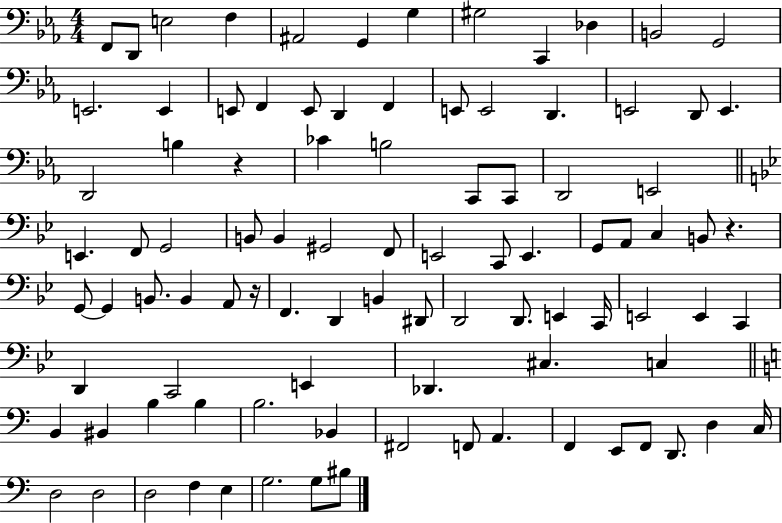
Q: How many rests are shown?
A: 3